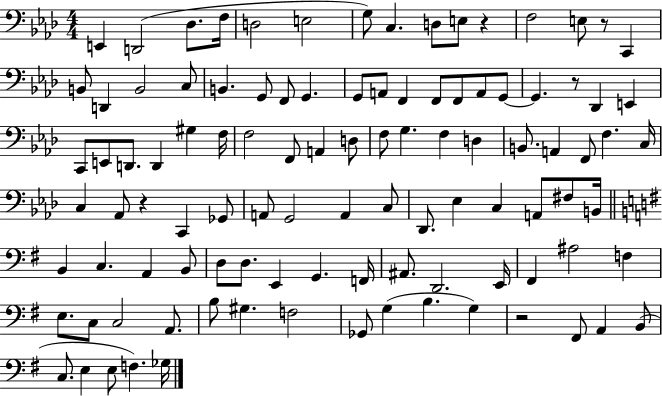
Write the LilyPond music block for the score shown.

{
  \clef bass
  \numericTimeSignature
  \time 4/4
  \key aes \major
  e,4 d,2( des8. f16 | d2 e2 | g8) c4. d8 e8 r4 | f2 e8 r8 c,4 | \break b,8 d,4 b,2 c8 | b,4. g,8 f,8 g,4. | g,8 a,8 f,4 f,8 f,8 a,8 g,8~ | g,4. r8 des,4 e,4 | \break c,8 e,8 d,8. d,4 gis4 f16 | f2 f,8 a,4 d8 | f8 g4. f4 d4 | b,8. a,4 f,8 f4. c16 | \break c4 aes,8 r4 c,4 ges,8 | a,8 g,2 a,4 c8 | des,8. ees4 c4 a,8 fis8 b,16 | \bar "||" \break \key g \major b,4 c4. a,4 b,8 | d8 d8. e,4 g,4. f,16 | ais,8. d,2. e,16 | fis,4 ais2 f4 | \break e8. c8 c2 a,8. | b8 gis4. f2 | ges,8 g4( b4. g4) | r2 fis,8 a,4 b,8( | \break c8. e4 e8 f4.) ges16 | \bar "|."
}